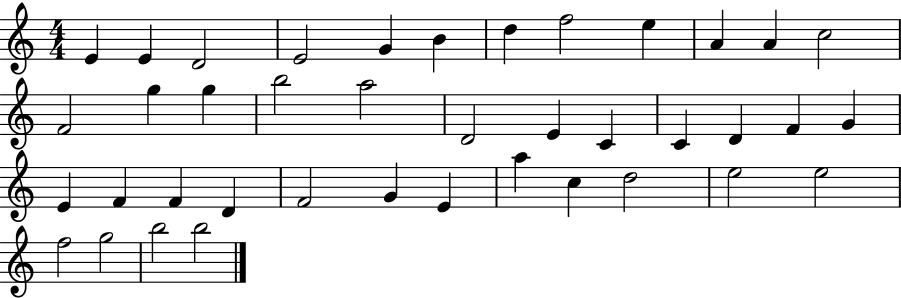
{
  \clef treble
  \numericTimeSignature
  \time 4/4
  \key c \major
  e'4 e'4 d'2 | e'2 g'4 b'4 | d''4 f''2 e''4 | a'4 a'4 c''2 | \break f'2 g''4 g''4 | b''2 a''2 | d'2 e'4 c'4 | c'4 d'4 f'4 g'4 | \break e'4 f'4 f'4 d'4 | f'2 g'4 e'4 | a''4 c''4 d''2 | e''2 e''2 | \break f''2 g''2 | b''2 b''2 | \bar "|."
}